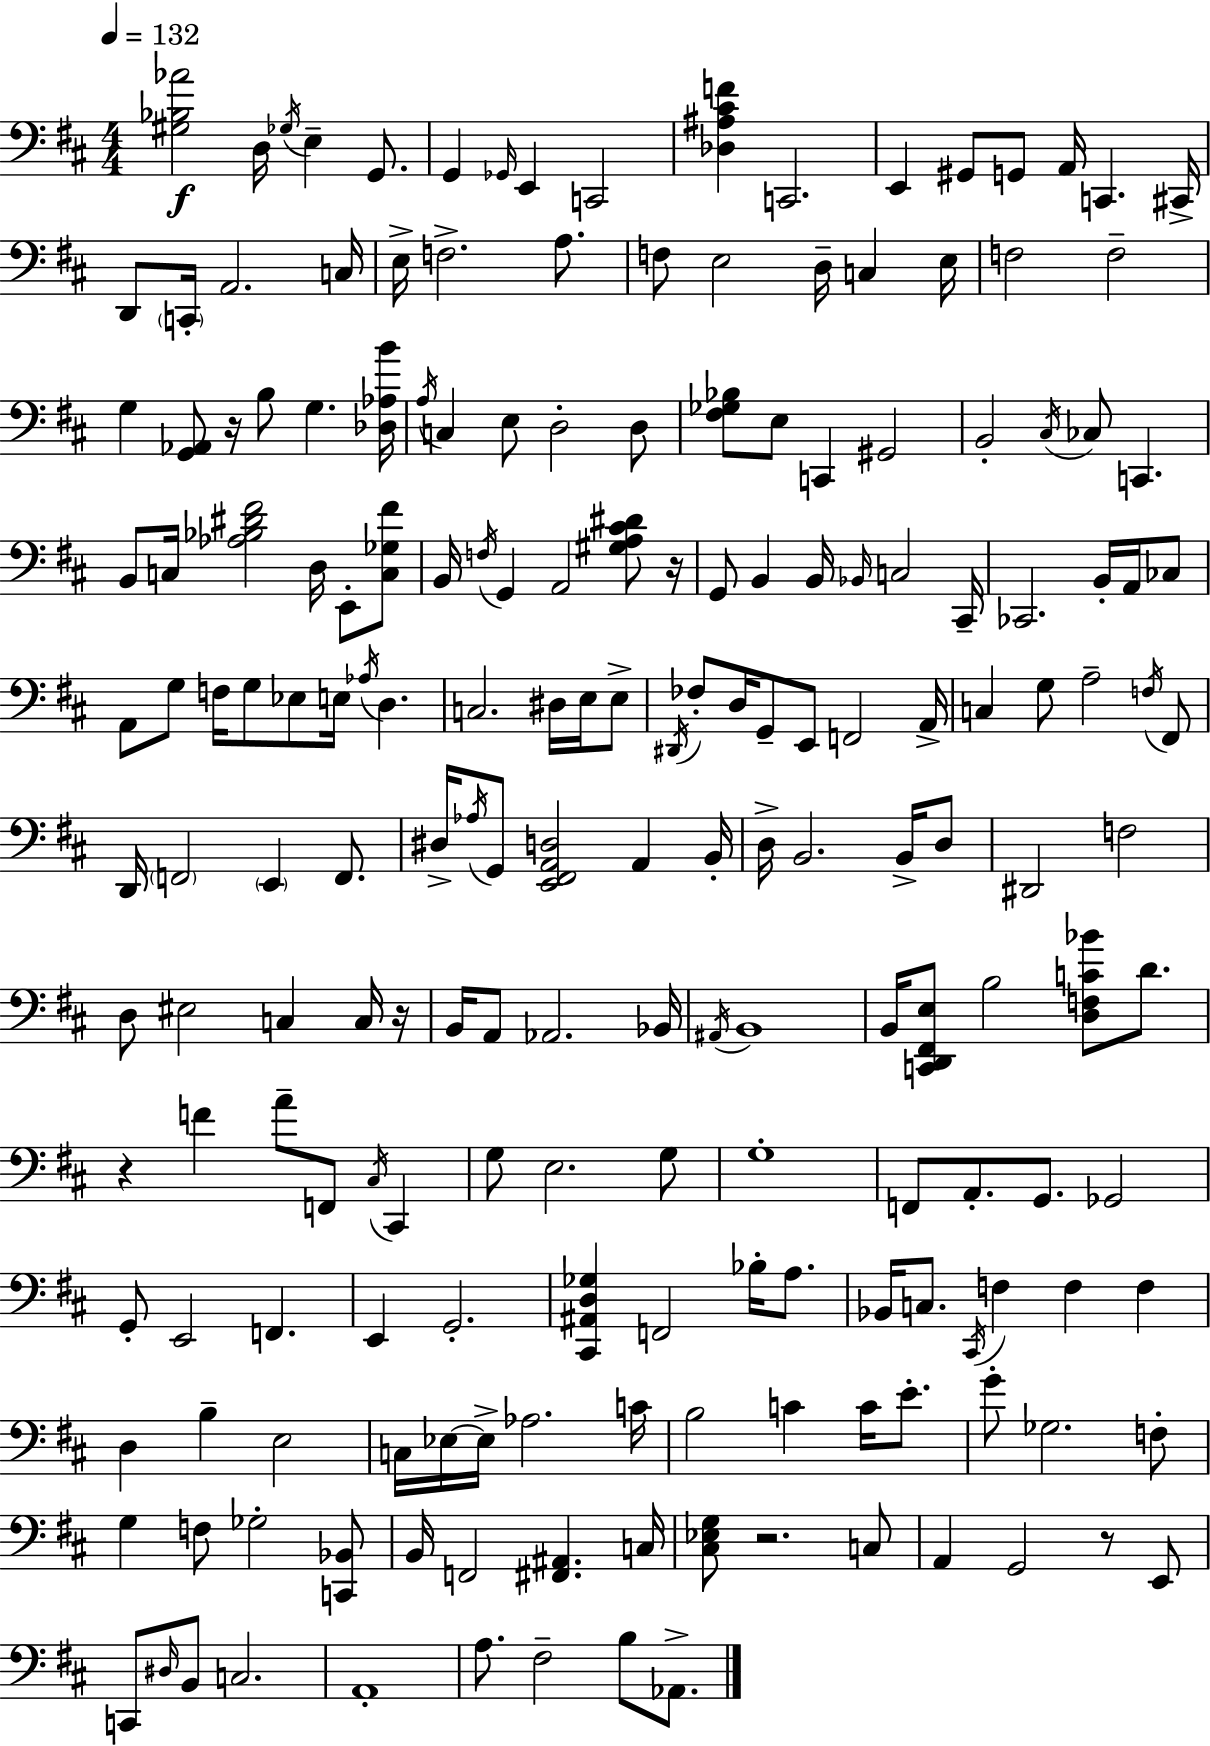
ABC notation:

X:1
T:
M:4/4
L:1/8
Q:1/4=132
K:D clef=bass
!f![^G,_B,_A]4 D,/2 {/_G,/2} !tenuto!E,2 =G,,3/2 | G,,2 {_G,,/2} E,,2 =C,,4 | [_D,^A,C=F]2 =C,,6 | E,,2 ^G,, =G,, A,,/2 =C,,3 !accent!^C,,/2 |
D,, .=C,,/2 A,,6 =C,/2 | !accent!E,/2 !accent!=F,6 A,3/2 | =F, E,4 !tenuto!D,/2 =C,2 E,/2 | =F,4 !tenuto!=F,4 |
G,2 [G,,_A,,] z/2 B, G,3 [_D,_A,B]/2 | {/A,/2} =C,2 E, .D,4 D, | [F,_G,_B,] E, =C,,2 ^G,,4 | .B,,4 {/C,/2} _C, =C,,3 |
B,, =C,/2 [_A,_B,^DF]4 =D,/2 .E,, [=C,_G,F] | B,,/2 {/=F,/2} G,,2 A,,4 [^G,A,C^D] z/2 | G,, B,,2 B,,/2 {_B,,/2} =C,4 !tenuto!^C,,/2 | _C,,6 .B,,/2 A,,/2 _C, |
A,, G, =F,/2 G, _E, =E,/2 {/_A,/2} D,3 | =C,6 ^D,/2 E,/2 !accent!E, | {/^D,,/2} ._F, =D,/2 !tenuto!G,, E,, =F,,4 !accent!A,,/2 | =C,2 G, !tenuto!A,4 {/=F,/2} ^F,, |
D,,/2 =F,,4 E,,2 =F,,3/2 | !accent!^D,/2 {/_A,/2} G,, [E,,F,,=A,,=D,]4 =A,,2 .B,,/2 | !accent!D,/2 B,,6 !accent!B,,/2 D, | ^D,,4 =F,4 |
D, ^E,4 =C,2 =C,/2 z/2 | B,,/2 A,, _A,,6 _B,,/2 | {/^A,,/2} B,,8 | B,,/2 [=C,,D,,F,,E,] B,4 [D,=F,=C_B] D3/2 |
z2 =F2 !tenuto!A =F,, {/C,/2} C,,2 | G, E,6 G, | .G,8 | =F,, .A,,3/2 G,,3/2 _G,,4 |
.G,, E,,4 =F,,3 | E,,2 .G,,6 | [C,,^A,,D,_G,]2 =F,,4 ._B,/2 =A,3/2 | _B,,/2 =C,3/2 {/^C,,/2} =F,2 =F,2 =F,2 |
D,2 !tenuto!B,2 E,4 | =C,/2 _E,/2- !accent!_E,/2 _A,6 =C/2 | B,4 =C2 =C/2 .E3/2 | .G _G,6 .=F, |
G,2 =F, ._G,4 [=C,,_B,,] | B,,/2 =F,,4 [^F,,^A,,]3 =C,/2 | [C,_E,G,] z6 =C, | A,,2 G,,4 z E,, |
=C,, {^D,/2} B,, =C,6 | .A,,8 | A,3/2 !tenuto!F,4 B, !accent!_A,,3/2 |]